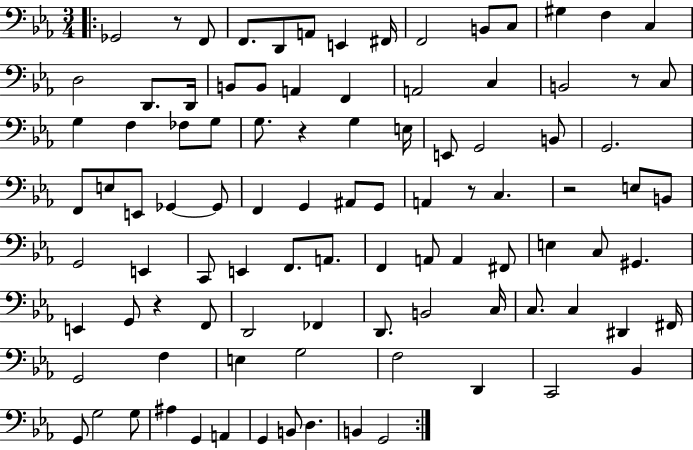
{
  \clef bass
  \numericTimeSignature
  \time 3/4
  \key ees \major
  \repeat volta 2 { \bar ".|:" ges,2 r8 f,8 | f,8. d,8 a,8 e,4 fis,16 | f,2 b,8 c8 | gis4 f4 c4 | \break d2 d,8. d,16 | b,8 b,8 a,4 f,4 | a,2 c4 | b,2 r8 c8 | \break g4 f4 fes8 g8 | g8. r4 g4 e16 | e,8 g,2 b,8 | g,2. | \break f,8 e8 e,8 ges,4~ ges,8 | f,4 g,4 ais,8 g,8 | a,4 r8 c4. | r2 e8 b,8 | \break g,2 e,4 | c,8 e,4 f,8. a,8. | f,4 a,8 a,4 fis,8 | e4 c8 gis,4. | \break e,4 g,8 r4 f,8 | d,2 fes,4 | d,8. b,2 c16 | c8. c4 dis,4 fis,16 | \break g,2 f4 | e4 g2 | f2 d,4 | c,2 bes,4 | \break g,8 g2 g8 | ais4 g,4 a,4 | g,4 b,8 d4. | b,4 g,2 | \break }
}